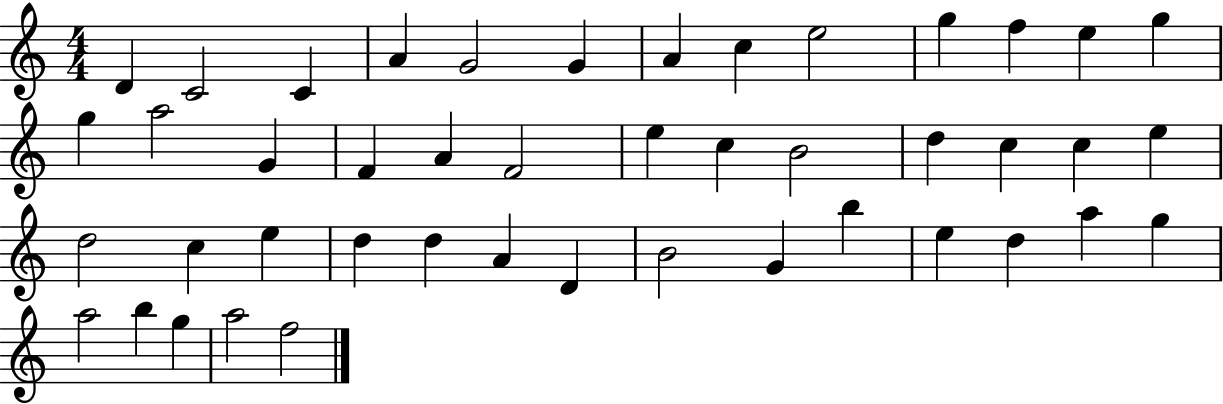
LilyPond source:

{
  \clef treble
  \numericTimeSignature
  \time 4/4
  \key c \major
  d'4 c'2 c'4 | a'4 g'2 g'4 | a'4 c''4 e''2 | g''4 f''4 e''4 g''4 | \break g''4 a''2 g'4 | f'4 a'4 f'2 | e''4 c''4 b'2 | d''4 c''4 c''4 e''4 | \break d''2 c''4 e''4 | d''4 d''4 a'4 d'4 | b'2 g'4 b''4 | e''4 d''4 a''4 g''4 | \break a''2 b''4 g''4 | a''2 f''2 | \bar "|."
}